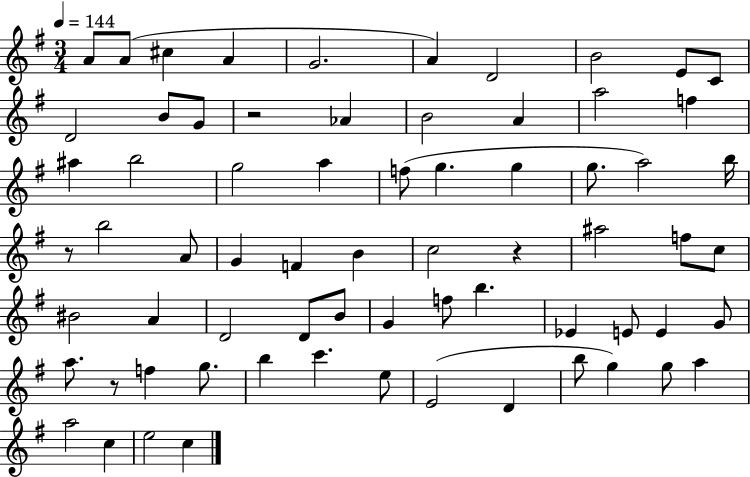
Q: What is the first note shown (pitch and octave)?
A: A4